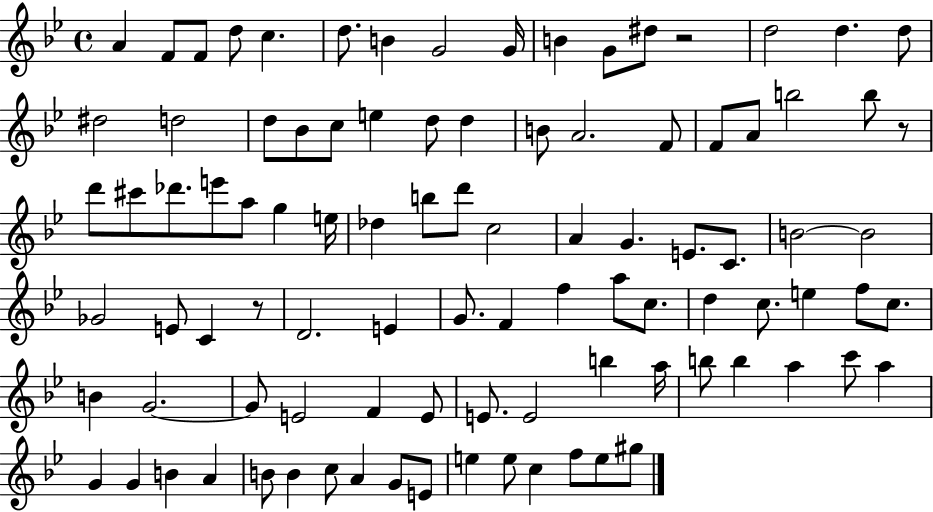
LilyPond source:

{
  \clef treble
  \time 4/4
  \defaultTimeSignature
  \key bes \major
  a'4 f'8 f'8 d''8 c''4. | d''8. b'4 g'2 g'16 | b'4 g'8 dis''8 r2 | d''2 d''4. d''8 | \break dis''2 d''2 | d''8 bes'8 c''8 e''4 d''8 d''4 | b'8 a'2. f'8 | f'8 a'8 b''2 b''8 r8 | \break d'''8 cis'''8 des'''8. e'''8 a''8 g''4 e''16 | des''4 b''8 d'''8 c''2 | a'4 g'4. e'8. c'8. | b'2~ b'2 | \break ges'2 e'8 c'4 r8 | d'2. e'4 | g'8. f'4 f''4 a''8 c''8. | d''4 c''8. e''4 f''8 c''8. | \break b'4 g'2.~ | g'8 e'2 f'4 e'8 | e'8. e'2 b''4 a''16 | b''8 b''4 a''4 c'''8 a''4 | \break g'4 g'4 b'4 a'4 | b'8 b'4 c''8 a'4 g'8 e'8 | e''4 e''8 c''4 f''8 e''8 gis''8 | \bar "|."
}